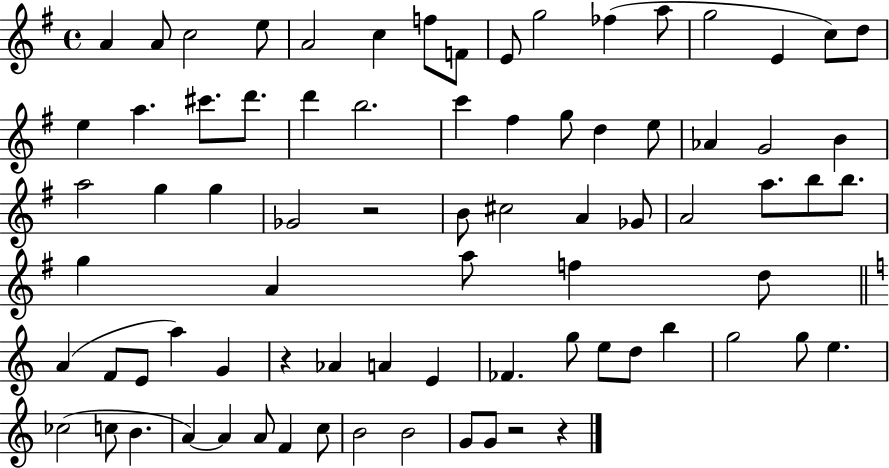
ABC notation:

X:1
T:
M:C
L:1/8
K:G
A2 A c4 e | A4 c2 =f =F | E g4 (_f2 a | g4 E2 c) d |
e2 a3 ^c'3/2 d'3/2 | d'2 b6 | c'2 f2 g d2 e | _A2 G4 B2 |
a4 g2 g2 | _G4 z4 | B ^c4 A2 _G | A4 a3/2 b b3/2 |
g2 A2 a =f2 d ||
K:C
(A2 F E a2) G2 | z2 _A2 =A2 E2 | _F3 g e d b2 | g4 g e3 |
(_c4 =c B3 | A2-) A2 A F2 c | B4 B4 | G G z4 z2 |]